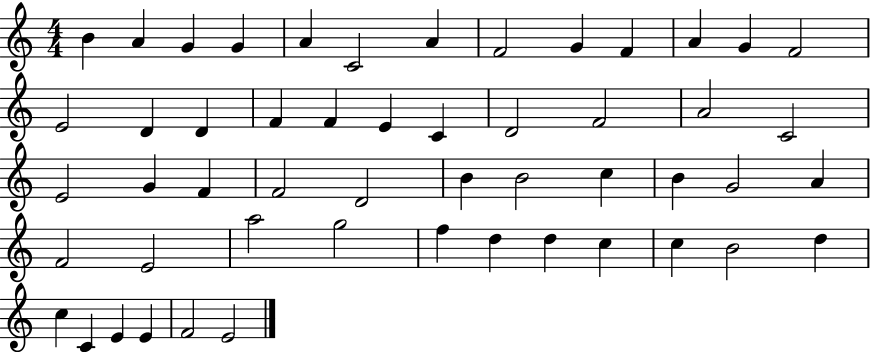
B4/q A4/q G4/q G4/q A4/q C4/h A4/q F4/h G4/q F4/q A4/q G4/q F4/h E4/h D4/q D4/q F4/q F4/q E4/q C4/q D4/h F4/h A4/h C4/h E4/h G4/q F4/q F4/h D4/h B4/q B4/h C5/q B4/q G4/h A4/q F4/h E4/h A5/h G5/h F5/q D5/q D5/q C5/q C5/q B4/h D5/q C5/q C4/q E4/q E4/q F4/h E4/h